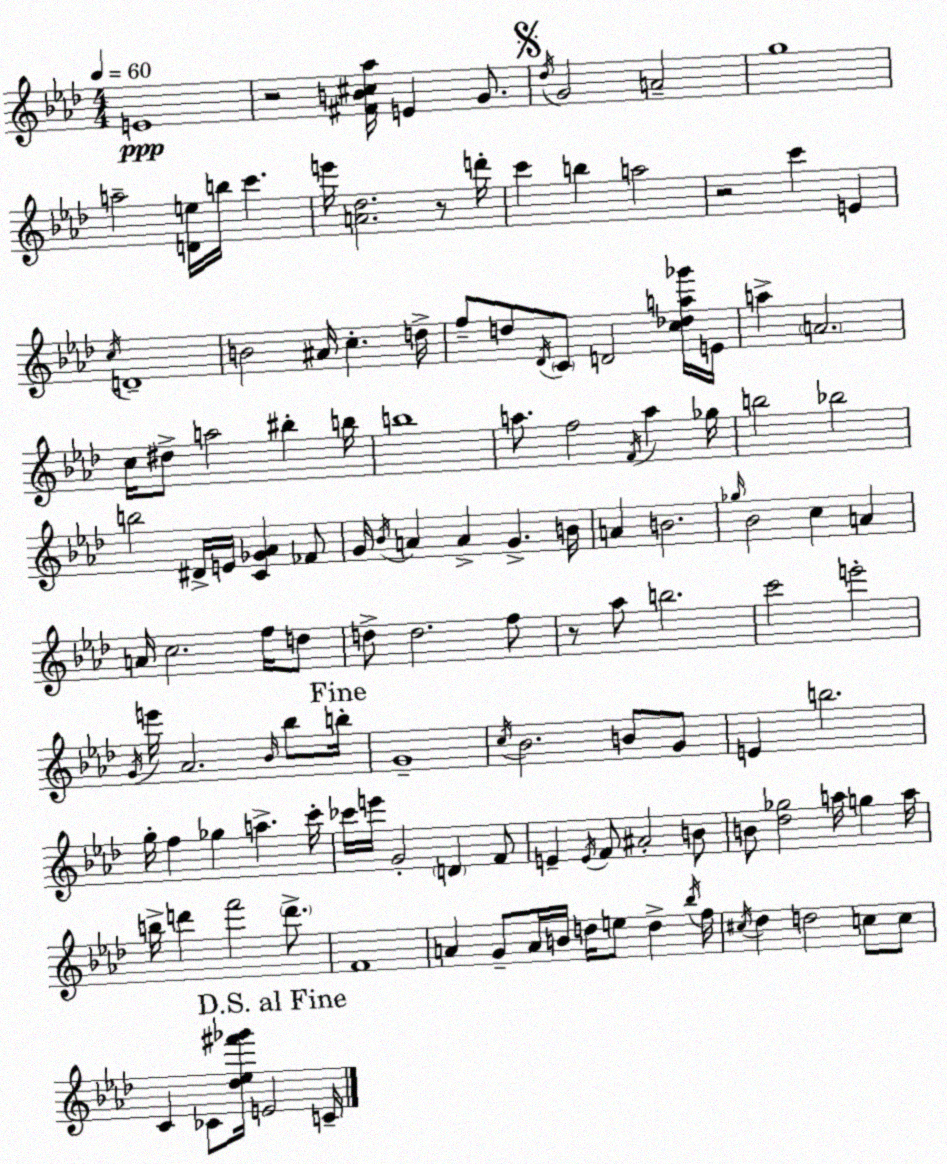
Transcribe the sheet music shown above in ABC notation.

X:1
T:
M:4/4
L:1/8
Q:1/4=60
K:Ab
!ppp!=E8 | z4 [^F=B^ca]/2 =E2 G3/2 !segno!| {/d/2} G4 !tenuto!=A4 | g8 |
!tenuto!=a4 [=D=e]/2 =b/2 c'3 | =e'/2 [=Ad]6 z .=d'/2 | c'2 =b2 =a4 | z4 c'2 =E2 |
{/c/2} !tenuto!=D8 | =B4 ^A/2 .c3 !accent!=d/2 | !tenuto!f =d {/_D/2} C =D4 [c_d=a_g']/2 =E/2 | !accent!=a2 =A6 |
c/2 !accent!^d =a4 .^b2 =b/2 | =b8 | =a3/2 f4 {/F/2} =a2 _g/2 | =b4 _b4 |
=b4 !accent!^D/2 =E/2 [C_GA]2 _F | G/2 {/B/2} =A2 !accent!=A2 !accent!G3 =B/2 | =A2 =B6 | {_g/2} B4 c2 =A2 |
=A/2 c6 f/2 =d | !accent!=d =d6 f | z a =b6 | c'4 .=e'4 |
{/G/2} =e'/2 A6 {B/2} b .=b/2 "^Fine"| !tenuto!G8 | {/c/2} B6 =B G | =E2 =b6 |
.g/2 f2 _g2 !accent!=a3 .c'/2 | _c'/2 =e'/2 .G4 =D2 F | !tenuto!=E2 {/=E/2} F .^A4 =B | =B [d_g]4 =a/2 =g2 =a/2 |
!accent!=b/2 =d'2 f'4 !accent!=d'3/2 | F8 | =A2 !tenuto!G =A/2 =B/2 =d/2 =e !accent!=d2 {/_b/2} f/2 | {/^c/2} d2 =d4 =c =c |
C2 _C [de^f'_g']/2 =E4 !tenuto!=C/2 "^D.S. al Fine"|]